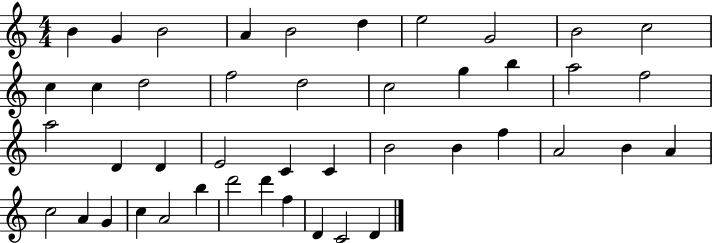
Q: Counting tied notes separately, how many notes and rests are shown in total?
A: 44